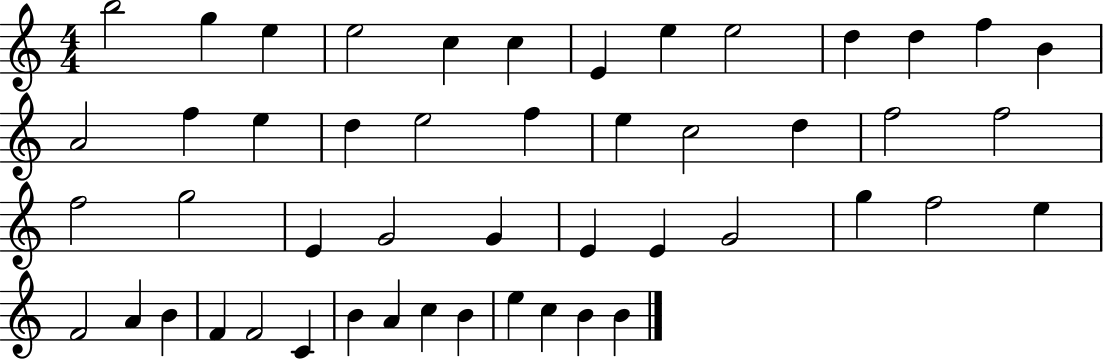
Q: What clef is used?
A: treble